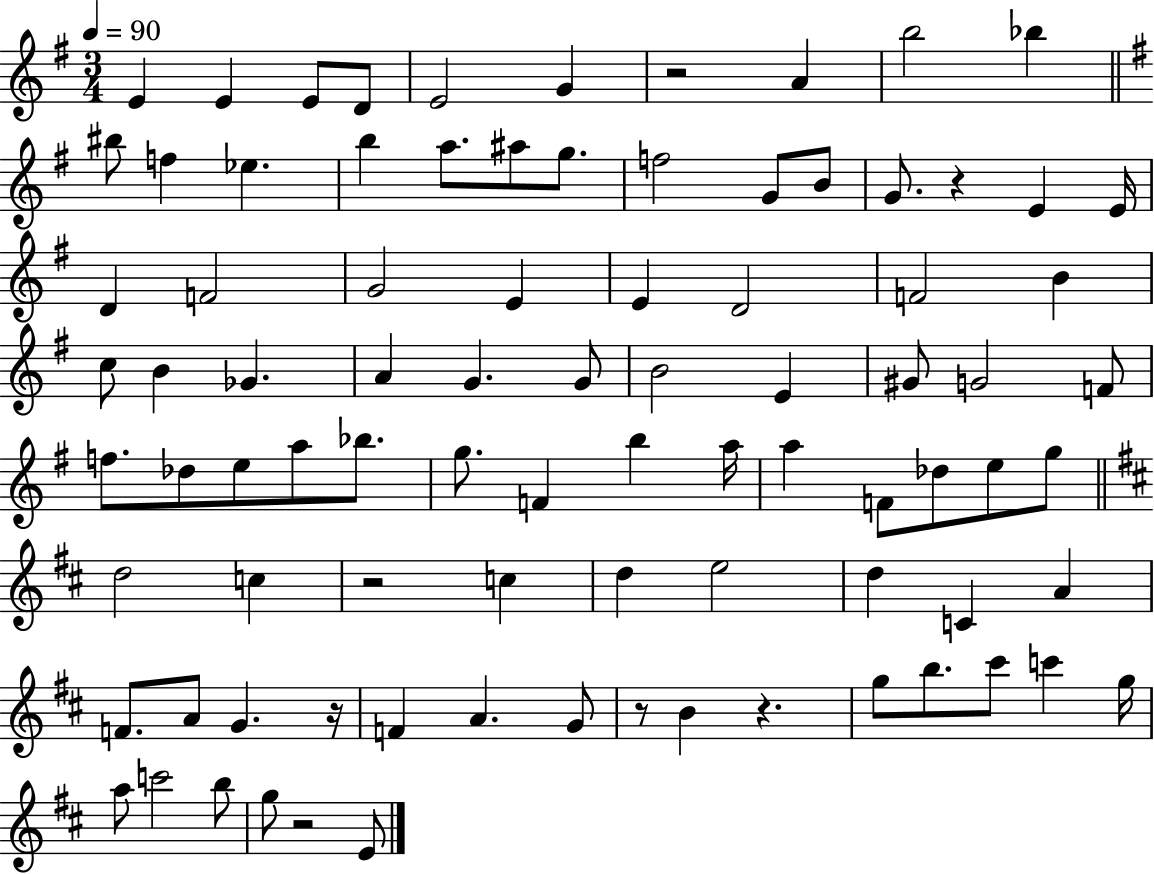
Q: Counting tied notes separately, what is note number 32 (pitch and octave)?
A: B4